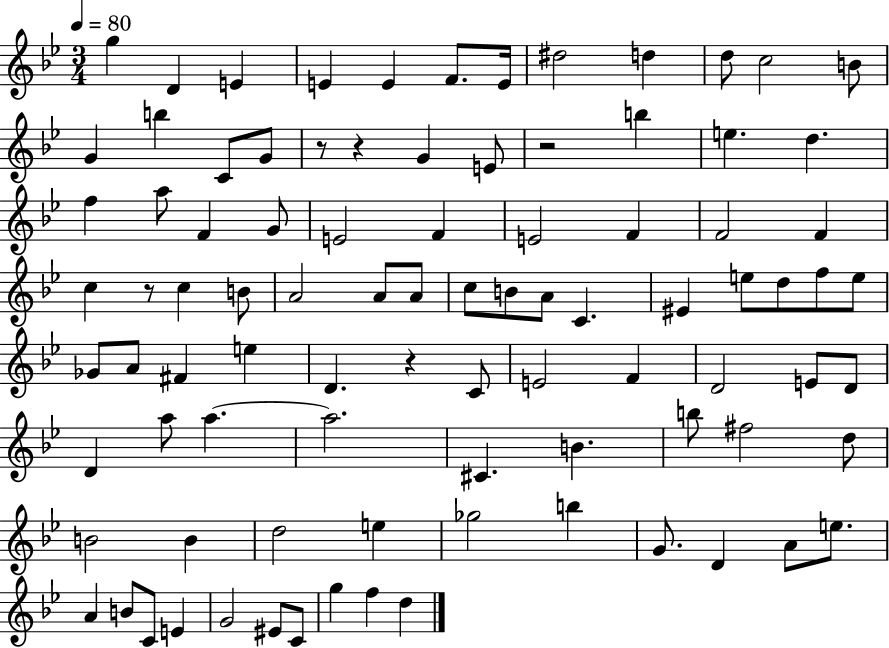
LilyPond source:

{
  \clef treble
  \numericTimeSignature
  \time 3/4
  \key bes \major
  \tempo 4 = 80
  g''4 d'4 e'4 | e'4 e'4 f'8. e'16 | dis''2 d''4 | d''8 c''2 b'8 | \break g'4 b''4 c'8 g'8 | r8 r4 g'4 e'8 | r2 b''4 | e''4. d''4. | \break f''4 a''8 f'4 g'8 | e'2 f'4 | e'2 f'4 | f'2 f'4 | \break c''4 r8 c''4 b'8 | a'2 a'8 a'8 | c''8 b'8 a'8 c'4. | eis'4 e''8 d''8 f''8 e''8 | \break ges'8 a'8 fis'4 e''4 | d'4. r4 c'8 | e'2 f'4 | d'2 e'8 d'8 | \break d'4 a''8 a''4.~ | a''2. | cis'4. b'4. | b''8 fis''2 d''8 | \break b'2 b'4 | d''2 e''4 | ges''2 b''4 | g'8. d'4 a'8 e''8. | \break a'4 b'8 c'8 e'4 | g'2 eis'8 c'8 | g''4 f''4 d''4 | \bar "|."
}